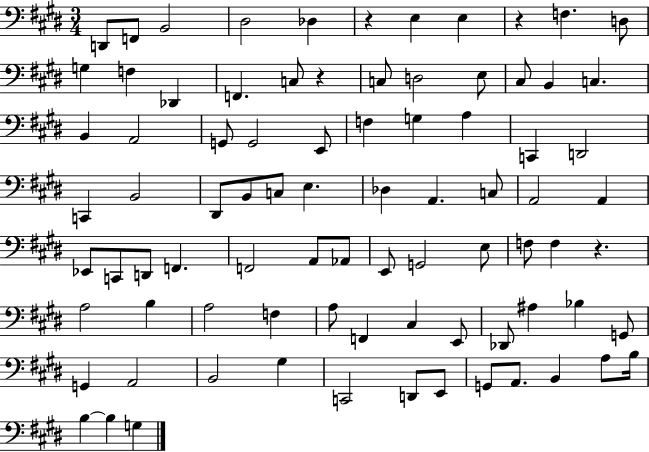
X:1
T:
M:3/4
L:1/8
K:E clef=bass
=D,, =F,, B,,4 | D,4 _D,2 | z2 E,2 E,2 | z2 =F,3 =D, |
=G,2 =F,2 _D,,2 | =F,,3 =C, z2 | =C, =D,4 E, | C, B,,2 =C,3 |
B,,2 A,,4 | =G,, =G,,4 E,, | =F,2 =G,2 A,2 | =C,,2 =D,,4 |
=C,,2 B,,4 | D,, B,, =C, E,3 | _D,2 A,,3 =C, | A,,4 A,,2 |
_E,, =C,, =D,, =F,,3 | =F,,4 A,, _A,, | E,, =G,,4 E, | =F, =F,2 z3 |
A,4 B,2 | A,4 =F,2 | A, =F,,2 C,2 E,, | _D,, ^A,2 _B,2 =G,, |
=G,,2 A,,4 | B,,4 G,2 | =C,,4 =D,, E,, | =G,, A,,3/2 B,,2 A, B,/2 |
B,2- B,2 =G,2 |]